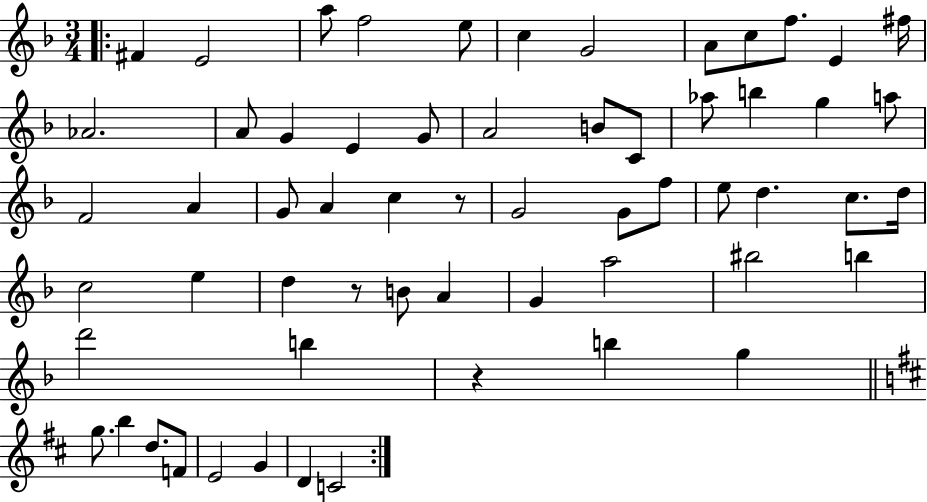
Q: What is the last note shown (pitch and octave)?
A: C4